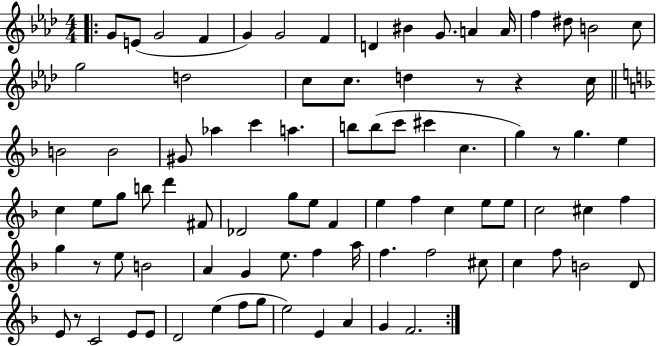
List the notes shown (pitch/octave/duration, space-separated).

G4/e E4/e G4/h F4/q G4/q G4/h F4/q D4/q B#4/q G4/e. A4/q A4/s F5/q D#5/e B4/h C5/e G5/h D5/h C5/e C5/e. D5/q R/e R/q C5/s B4/h B4/h G#4/e Ab5/q C6/q A5/q. B5/e B5/e C6/e C#6/q C5/q. G5/q R/e G5/q. E5/q C5/q E5/e G5/e B5/e D6/q F#4/e Db4/h G5/e E5/e F4/q E5/q F5/q C5/q E5/e E5/e C5/h C#5/q F5/q G5/q R/e E5/e B4/h A4/q G4/q E5/e. F5/q A5/s F5/q. F5/h C#5/e C5/q F5/e B4/h D4/e E4/e R/e C4/h E4/e E4/e D4/h E5/q F5/e G5/e E5/h E4/q A4/q G4/q F4/h.